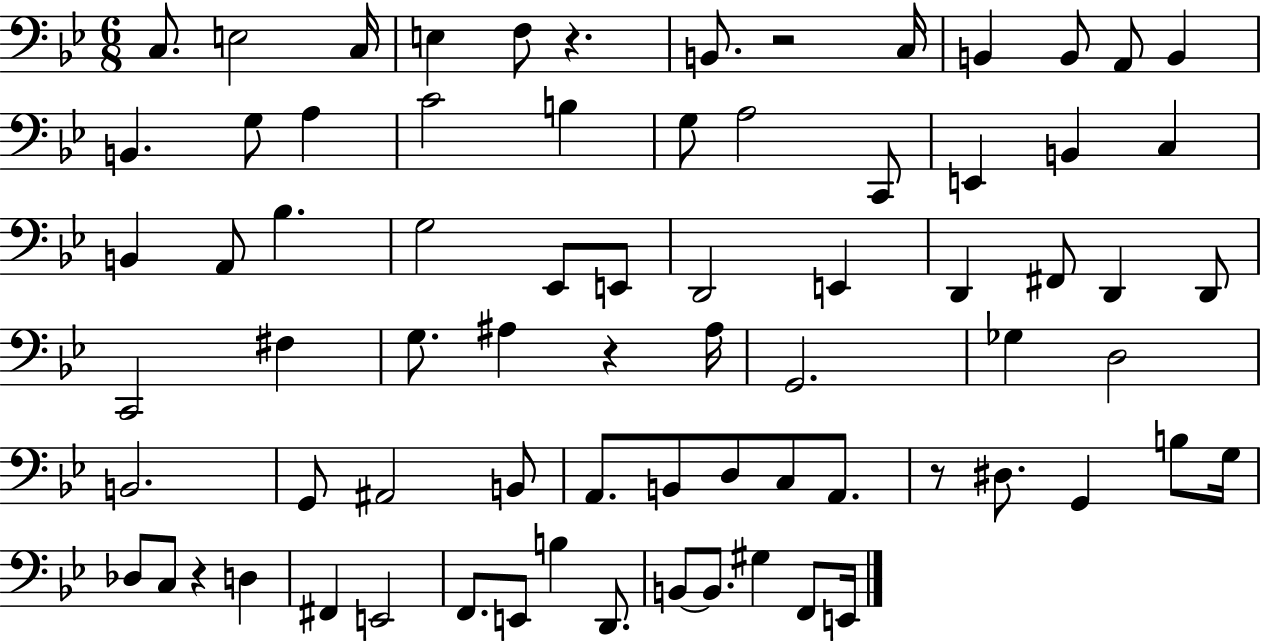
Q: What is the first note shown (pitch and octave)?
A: C3